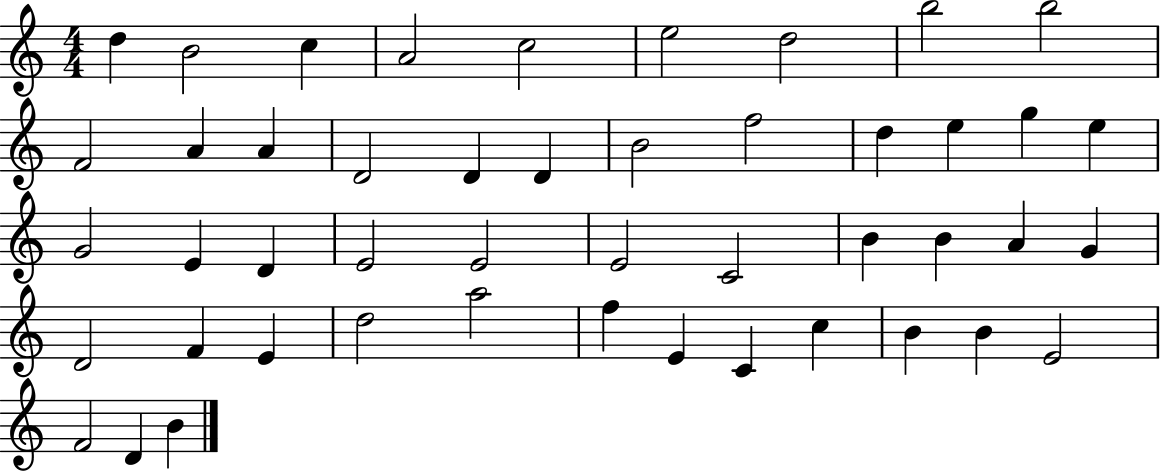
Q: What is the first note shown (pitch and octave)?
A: D5